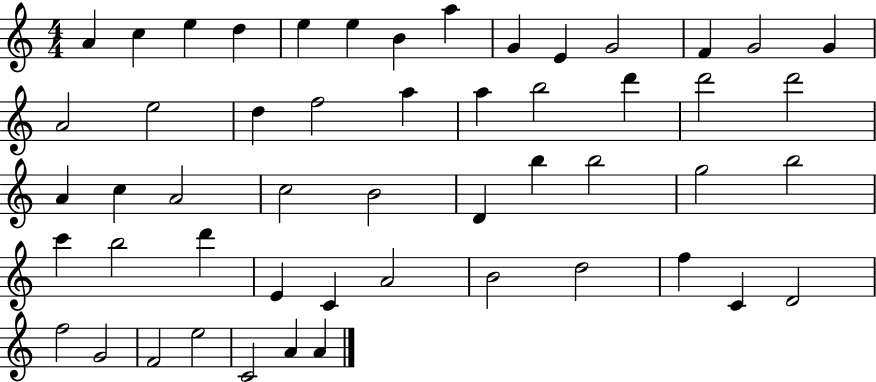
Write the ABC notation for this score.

X:1
T:
M:4/4
L:1/8
K:C
A2 c2 e2 d2 | e2 e2 B2 a2 | G2 E2 G4 | F2 G4 G2 |
A4 e4 | d2 f4 a2 | a2 b4 d'2 | d'4 d'4 |
A2 c2 A4 | c4 B4 | D2 b2 b4 | g4 b4 |
c'2 b4 d'2 | E2 C2 A4 | B4 d4 | f2 C2 D4 |
f4 G4 | F4 e4 | C4 A2 A2 |]